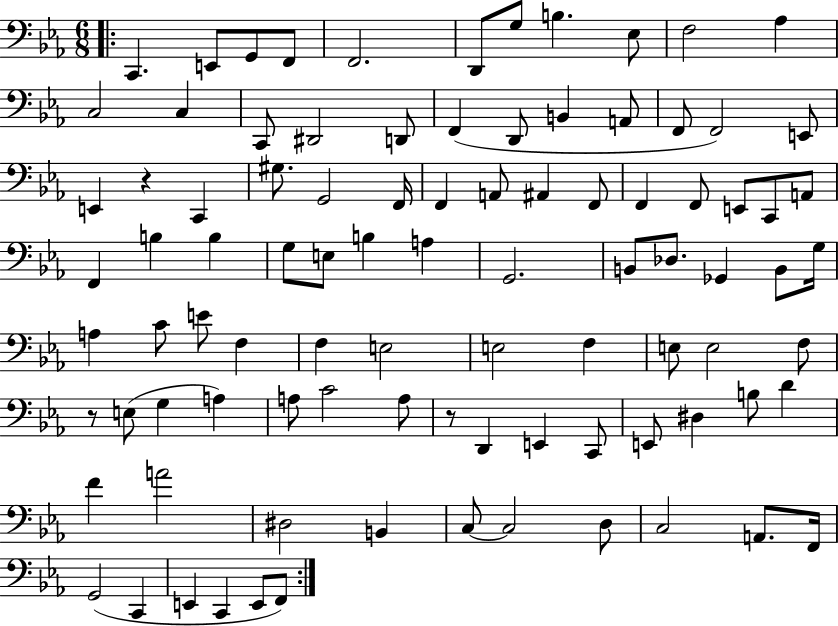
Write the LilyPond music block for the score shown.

{
  \clef bass
  \numericTimeSignature
  \time 6/8
  \key ees \major
  \repeat volta 2 { \bar ".|:" c,4. e,8 g,8 f,8 | f,2. | d,8 g8 b4. ees8 | f2 aes4 | \break c2 c4 | c,8 dis,2 d,8 | f,4( d,8 b,4 a,8 | f,8 f,2) e,8 | \break e,4 r4 c,4 | gis8. g,2 f,16 | f,4 a,8 ais,4 f,8 | f,4 f,8 e,8 c,8 a,8 | \break f,4 b4 b4 | g8 e8 b4 a4 | g,2. | b,8 des8. ges,4 b,8 g16 | \break a4 c'8 e'8 f4 | f4 e2 | e2 f4 | e8 e2 f8 | \break r8 e8( g4 a4) | a8 c'2 a8 | r8 d,4 e,4 c,8 | e,8 dis4 b8 d'4 | \break f'4 a'2 | dis2 b,4 | c8~ c2 d8 | c2 a,8. f,16 | \break g,2( c,4 | e,4 c,4 e,8 f,8) | }
}